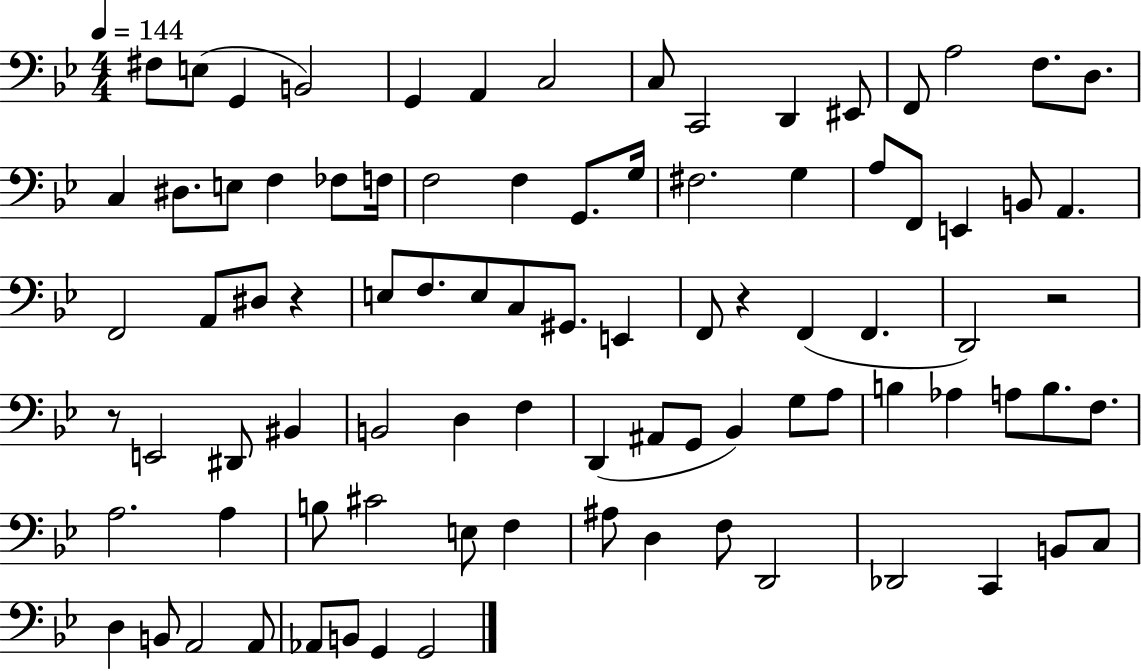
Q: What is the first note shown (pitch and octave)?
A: F#3